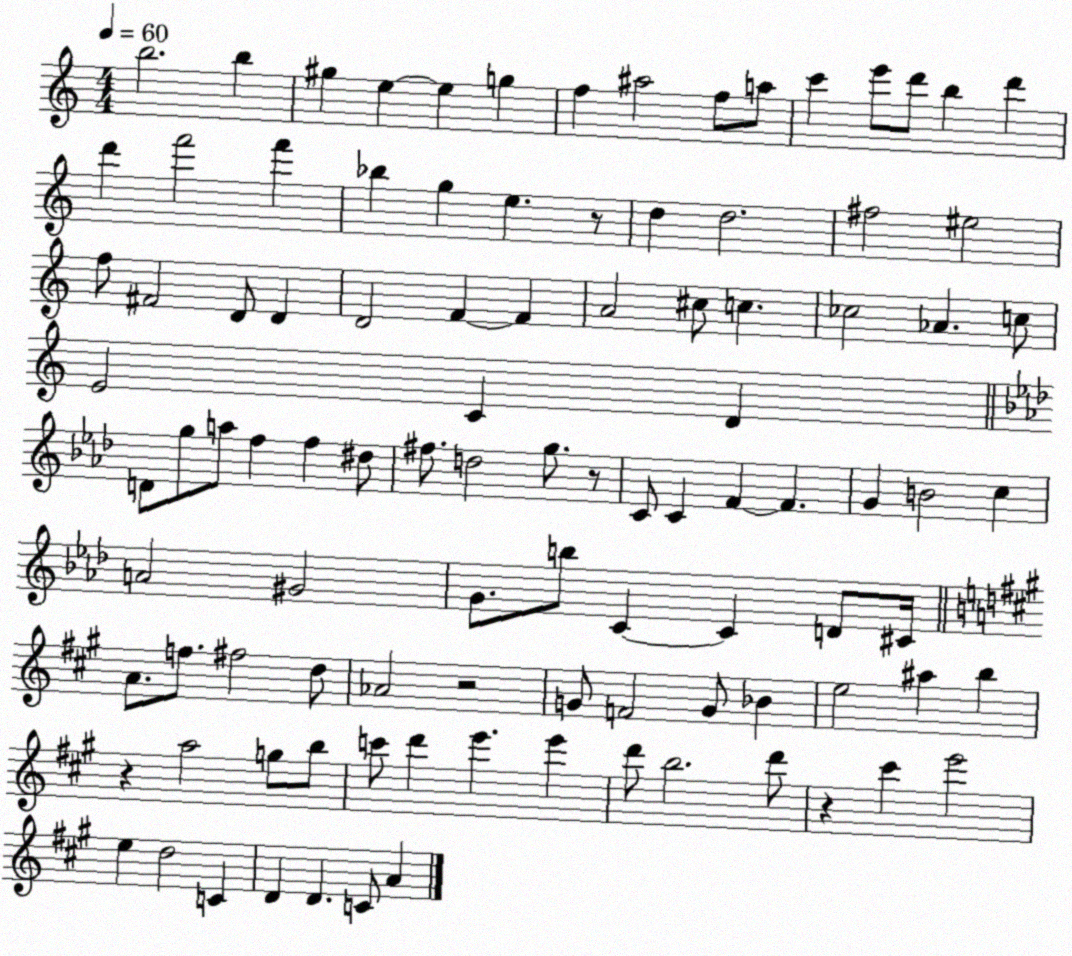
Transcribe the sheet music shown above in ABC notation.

X:1
T:
M:4/4
L:1/8
Q:1/4=60
K:C
b6 b2 | ^g2 e2- e2 =g2 | f2 ^a4 f =a | c'2 e' d' b2 d'2 |
d'2 f'4 f'2 | _b2 g2 e3 z | d2 d6 | ^f4 ^e4 |
f ^F4 D D2 | D4 F2- F2 | A4 ^c =c3 | _c4 _A3 =c |
E4 C2 D2 ||
K:Ab
=D g =a f2 f2 ^d | ^f3/2 =d4 g3/2 z | C C2 F2- F3 | G2 =B4 c2 |
=A4 ^G4 | G3/2 =b C2- C2 =D ^C/2 ||
K:A
A3/2 =f3/2 ^f4 d | _A4 z4 | =G =F4 =G _B2 | e4 ^a2 b2 |
z2 a4 =g b | =c' d'2 e'3 e'2 | d' b6 d' | z2 c'2 e'4 |
e2 d4 =C2 | D2 D3 =C A2 |]